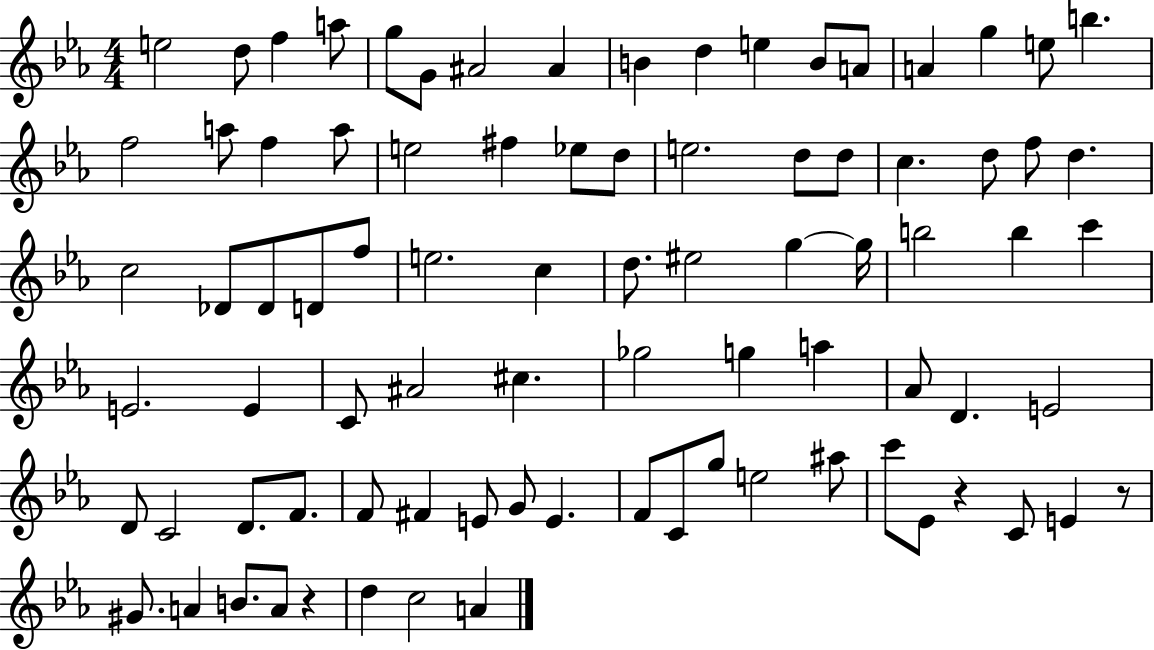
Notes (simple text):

E5/h D5/e F5/q A5/e G5/e G4/e A#4/h A#4/q B4/q D5/q E5/q B4/e A4/e A4/q G5/q E5/e B5/q. F5/h A5/e F5/q A5/e E5/h F#5/q Eb5/e D5/e E5/h. D5/e D5/e C5/q. D5/e F5/e D5/q. C5/h Db4/e Db4/e D4/e F5/e E5/h. C5/q D5/e. E#5/h G5/q G5/s B5/h B5/q C6/q E4/h. E4/q C4/e A#4/h C#5/q. Gb5/h G5/q A5/q Ab4/e D4/q. E4/h D4/e C4/h D4/e. F4/e. F4/e F#4/q E4/e G4/e E4/q. F4/e C4/e G5/e E5/h A#5/e C6/e Eb4/e R/q C4/e E4/q R/e G#4/e. A4/q B4/e. A4/e R/q D5/q C5/h A4/q